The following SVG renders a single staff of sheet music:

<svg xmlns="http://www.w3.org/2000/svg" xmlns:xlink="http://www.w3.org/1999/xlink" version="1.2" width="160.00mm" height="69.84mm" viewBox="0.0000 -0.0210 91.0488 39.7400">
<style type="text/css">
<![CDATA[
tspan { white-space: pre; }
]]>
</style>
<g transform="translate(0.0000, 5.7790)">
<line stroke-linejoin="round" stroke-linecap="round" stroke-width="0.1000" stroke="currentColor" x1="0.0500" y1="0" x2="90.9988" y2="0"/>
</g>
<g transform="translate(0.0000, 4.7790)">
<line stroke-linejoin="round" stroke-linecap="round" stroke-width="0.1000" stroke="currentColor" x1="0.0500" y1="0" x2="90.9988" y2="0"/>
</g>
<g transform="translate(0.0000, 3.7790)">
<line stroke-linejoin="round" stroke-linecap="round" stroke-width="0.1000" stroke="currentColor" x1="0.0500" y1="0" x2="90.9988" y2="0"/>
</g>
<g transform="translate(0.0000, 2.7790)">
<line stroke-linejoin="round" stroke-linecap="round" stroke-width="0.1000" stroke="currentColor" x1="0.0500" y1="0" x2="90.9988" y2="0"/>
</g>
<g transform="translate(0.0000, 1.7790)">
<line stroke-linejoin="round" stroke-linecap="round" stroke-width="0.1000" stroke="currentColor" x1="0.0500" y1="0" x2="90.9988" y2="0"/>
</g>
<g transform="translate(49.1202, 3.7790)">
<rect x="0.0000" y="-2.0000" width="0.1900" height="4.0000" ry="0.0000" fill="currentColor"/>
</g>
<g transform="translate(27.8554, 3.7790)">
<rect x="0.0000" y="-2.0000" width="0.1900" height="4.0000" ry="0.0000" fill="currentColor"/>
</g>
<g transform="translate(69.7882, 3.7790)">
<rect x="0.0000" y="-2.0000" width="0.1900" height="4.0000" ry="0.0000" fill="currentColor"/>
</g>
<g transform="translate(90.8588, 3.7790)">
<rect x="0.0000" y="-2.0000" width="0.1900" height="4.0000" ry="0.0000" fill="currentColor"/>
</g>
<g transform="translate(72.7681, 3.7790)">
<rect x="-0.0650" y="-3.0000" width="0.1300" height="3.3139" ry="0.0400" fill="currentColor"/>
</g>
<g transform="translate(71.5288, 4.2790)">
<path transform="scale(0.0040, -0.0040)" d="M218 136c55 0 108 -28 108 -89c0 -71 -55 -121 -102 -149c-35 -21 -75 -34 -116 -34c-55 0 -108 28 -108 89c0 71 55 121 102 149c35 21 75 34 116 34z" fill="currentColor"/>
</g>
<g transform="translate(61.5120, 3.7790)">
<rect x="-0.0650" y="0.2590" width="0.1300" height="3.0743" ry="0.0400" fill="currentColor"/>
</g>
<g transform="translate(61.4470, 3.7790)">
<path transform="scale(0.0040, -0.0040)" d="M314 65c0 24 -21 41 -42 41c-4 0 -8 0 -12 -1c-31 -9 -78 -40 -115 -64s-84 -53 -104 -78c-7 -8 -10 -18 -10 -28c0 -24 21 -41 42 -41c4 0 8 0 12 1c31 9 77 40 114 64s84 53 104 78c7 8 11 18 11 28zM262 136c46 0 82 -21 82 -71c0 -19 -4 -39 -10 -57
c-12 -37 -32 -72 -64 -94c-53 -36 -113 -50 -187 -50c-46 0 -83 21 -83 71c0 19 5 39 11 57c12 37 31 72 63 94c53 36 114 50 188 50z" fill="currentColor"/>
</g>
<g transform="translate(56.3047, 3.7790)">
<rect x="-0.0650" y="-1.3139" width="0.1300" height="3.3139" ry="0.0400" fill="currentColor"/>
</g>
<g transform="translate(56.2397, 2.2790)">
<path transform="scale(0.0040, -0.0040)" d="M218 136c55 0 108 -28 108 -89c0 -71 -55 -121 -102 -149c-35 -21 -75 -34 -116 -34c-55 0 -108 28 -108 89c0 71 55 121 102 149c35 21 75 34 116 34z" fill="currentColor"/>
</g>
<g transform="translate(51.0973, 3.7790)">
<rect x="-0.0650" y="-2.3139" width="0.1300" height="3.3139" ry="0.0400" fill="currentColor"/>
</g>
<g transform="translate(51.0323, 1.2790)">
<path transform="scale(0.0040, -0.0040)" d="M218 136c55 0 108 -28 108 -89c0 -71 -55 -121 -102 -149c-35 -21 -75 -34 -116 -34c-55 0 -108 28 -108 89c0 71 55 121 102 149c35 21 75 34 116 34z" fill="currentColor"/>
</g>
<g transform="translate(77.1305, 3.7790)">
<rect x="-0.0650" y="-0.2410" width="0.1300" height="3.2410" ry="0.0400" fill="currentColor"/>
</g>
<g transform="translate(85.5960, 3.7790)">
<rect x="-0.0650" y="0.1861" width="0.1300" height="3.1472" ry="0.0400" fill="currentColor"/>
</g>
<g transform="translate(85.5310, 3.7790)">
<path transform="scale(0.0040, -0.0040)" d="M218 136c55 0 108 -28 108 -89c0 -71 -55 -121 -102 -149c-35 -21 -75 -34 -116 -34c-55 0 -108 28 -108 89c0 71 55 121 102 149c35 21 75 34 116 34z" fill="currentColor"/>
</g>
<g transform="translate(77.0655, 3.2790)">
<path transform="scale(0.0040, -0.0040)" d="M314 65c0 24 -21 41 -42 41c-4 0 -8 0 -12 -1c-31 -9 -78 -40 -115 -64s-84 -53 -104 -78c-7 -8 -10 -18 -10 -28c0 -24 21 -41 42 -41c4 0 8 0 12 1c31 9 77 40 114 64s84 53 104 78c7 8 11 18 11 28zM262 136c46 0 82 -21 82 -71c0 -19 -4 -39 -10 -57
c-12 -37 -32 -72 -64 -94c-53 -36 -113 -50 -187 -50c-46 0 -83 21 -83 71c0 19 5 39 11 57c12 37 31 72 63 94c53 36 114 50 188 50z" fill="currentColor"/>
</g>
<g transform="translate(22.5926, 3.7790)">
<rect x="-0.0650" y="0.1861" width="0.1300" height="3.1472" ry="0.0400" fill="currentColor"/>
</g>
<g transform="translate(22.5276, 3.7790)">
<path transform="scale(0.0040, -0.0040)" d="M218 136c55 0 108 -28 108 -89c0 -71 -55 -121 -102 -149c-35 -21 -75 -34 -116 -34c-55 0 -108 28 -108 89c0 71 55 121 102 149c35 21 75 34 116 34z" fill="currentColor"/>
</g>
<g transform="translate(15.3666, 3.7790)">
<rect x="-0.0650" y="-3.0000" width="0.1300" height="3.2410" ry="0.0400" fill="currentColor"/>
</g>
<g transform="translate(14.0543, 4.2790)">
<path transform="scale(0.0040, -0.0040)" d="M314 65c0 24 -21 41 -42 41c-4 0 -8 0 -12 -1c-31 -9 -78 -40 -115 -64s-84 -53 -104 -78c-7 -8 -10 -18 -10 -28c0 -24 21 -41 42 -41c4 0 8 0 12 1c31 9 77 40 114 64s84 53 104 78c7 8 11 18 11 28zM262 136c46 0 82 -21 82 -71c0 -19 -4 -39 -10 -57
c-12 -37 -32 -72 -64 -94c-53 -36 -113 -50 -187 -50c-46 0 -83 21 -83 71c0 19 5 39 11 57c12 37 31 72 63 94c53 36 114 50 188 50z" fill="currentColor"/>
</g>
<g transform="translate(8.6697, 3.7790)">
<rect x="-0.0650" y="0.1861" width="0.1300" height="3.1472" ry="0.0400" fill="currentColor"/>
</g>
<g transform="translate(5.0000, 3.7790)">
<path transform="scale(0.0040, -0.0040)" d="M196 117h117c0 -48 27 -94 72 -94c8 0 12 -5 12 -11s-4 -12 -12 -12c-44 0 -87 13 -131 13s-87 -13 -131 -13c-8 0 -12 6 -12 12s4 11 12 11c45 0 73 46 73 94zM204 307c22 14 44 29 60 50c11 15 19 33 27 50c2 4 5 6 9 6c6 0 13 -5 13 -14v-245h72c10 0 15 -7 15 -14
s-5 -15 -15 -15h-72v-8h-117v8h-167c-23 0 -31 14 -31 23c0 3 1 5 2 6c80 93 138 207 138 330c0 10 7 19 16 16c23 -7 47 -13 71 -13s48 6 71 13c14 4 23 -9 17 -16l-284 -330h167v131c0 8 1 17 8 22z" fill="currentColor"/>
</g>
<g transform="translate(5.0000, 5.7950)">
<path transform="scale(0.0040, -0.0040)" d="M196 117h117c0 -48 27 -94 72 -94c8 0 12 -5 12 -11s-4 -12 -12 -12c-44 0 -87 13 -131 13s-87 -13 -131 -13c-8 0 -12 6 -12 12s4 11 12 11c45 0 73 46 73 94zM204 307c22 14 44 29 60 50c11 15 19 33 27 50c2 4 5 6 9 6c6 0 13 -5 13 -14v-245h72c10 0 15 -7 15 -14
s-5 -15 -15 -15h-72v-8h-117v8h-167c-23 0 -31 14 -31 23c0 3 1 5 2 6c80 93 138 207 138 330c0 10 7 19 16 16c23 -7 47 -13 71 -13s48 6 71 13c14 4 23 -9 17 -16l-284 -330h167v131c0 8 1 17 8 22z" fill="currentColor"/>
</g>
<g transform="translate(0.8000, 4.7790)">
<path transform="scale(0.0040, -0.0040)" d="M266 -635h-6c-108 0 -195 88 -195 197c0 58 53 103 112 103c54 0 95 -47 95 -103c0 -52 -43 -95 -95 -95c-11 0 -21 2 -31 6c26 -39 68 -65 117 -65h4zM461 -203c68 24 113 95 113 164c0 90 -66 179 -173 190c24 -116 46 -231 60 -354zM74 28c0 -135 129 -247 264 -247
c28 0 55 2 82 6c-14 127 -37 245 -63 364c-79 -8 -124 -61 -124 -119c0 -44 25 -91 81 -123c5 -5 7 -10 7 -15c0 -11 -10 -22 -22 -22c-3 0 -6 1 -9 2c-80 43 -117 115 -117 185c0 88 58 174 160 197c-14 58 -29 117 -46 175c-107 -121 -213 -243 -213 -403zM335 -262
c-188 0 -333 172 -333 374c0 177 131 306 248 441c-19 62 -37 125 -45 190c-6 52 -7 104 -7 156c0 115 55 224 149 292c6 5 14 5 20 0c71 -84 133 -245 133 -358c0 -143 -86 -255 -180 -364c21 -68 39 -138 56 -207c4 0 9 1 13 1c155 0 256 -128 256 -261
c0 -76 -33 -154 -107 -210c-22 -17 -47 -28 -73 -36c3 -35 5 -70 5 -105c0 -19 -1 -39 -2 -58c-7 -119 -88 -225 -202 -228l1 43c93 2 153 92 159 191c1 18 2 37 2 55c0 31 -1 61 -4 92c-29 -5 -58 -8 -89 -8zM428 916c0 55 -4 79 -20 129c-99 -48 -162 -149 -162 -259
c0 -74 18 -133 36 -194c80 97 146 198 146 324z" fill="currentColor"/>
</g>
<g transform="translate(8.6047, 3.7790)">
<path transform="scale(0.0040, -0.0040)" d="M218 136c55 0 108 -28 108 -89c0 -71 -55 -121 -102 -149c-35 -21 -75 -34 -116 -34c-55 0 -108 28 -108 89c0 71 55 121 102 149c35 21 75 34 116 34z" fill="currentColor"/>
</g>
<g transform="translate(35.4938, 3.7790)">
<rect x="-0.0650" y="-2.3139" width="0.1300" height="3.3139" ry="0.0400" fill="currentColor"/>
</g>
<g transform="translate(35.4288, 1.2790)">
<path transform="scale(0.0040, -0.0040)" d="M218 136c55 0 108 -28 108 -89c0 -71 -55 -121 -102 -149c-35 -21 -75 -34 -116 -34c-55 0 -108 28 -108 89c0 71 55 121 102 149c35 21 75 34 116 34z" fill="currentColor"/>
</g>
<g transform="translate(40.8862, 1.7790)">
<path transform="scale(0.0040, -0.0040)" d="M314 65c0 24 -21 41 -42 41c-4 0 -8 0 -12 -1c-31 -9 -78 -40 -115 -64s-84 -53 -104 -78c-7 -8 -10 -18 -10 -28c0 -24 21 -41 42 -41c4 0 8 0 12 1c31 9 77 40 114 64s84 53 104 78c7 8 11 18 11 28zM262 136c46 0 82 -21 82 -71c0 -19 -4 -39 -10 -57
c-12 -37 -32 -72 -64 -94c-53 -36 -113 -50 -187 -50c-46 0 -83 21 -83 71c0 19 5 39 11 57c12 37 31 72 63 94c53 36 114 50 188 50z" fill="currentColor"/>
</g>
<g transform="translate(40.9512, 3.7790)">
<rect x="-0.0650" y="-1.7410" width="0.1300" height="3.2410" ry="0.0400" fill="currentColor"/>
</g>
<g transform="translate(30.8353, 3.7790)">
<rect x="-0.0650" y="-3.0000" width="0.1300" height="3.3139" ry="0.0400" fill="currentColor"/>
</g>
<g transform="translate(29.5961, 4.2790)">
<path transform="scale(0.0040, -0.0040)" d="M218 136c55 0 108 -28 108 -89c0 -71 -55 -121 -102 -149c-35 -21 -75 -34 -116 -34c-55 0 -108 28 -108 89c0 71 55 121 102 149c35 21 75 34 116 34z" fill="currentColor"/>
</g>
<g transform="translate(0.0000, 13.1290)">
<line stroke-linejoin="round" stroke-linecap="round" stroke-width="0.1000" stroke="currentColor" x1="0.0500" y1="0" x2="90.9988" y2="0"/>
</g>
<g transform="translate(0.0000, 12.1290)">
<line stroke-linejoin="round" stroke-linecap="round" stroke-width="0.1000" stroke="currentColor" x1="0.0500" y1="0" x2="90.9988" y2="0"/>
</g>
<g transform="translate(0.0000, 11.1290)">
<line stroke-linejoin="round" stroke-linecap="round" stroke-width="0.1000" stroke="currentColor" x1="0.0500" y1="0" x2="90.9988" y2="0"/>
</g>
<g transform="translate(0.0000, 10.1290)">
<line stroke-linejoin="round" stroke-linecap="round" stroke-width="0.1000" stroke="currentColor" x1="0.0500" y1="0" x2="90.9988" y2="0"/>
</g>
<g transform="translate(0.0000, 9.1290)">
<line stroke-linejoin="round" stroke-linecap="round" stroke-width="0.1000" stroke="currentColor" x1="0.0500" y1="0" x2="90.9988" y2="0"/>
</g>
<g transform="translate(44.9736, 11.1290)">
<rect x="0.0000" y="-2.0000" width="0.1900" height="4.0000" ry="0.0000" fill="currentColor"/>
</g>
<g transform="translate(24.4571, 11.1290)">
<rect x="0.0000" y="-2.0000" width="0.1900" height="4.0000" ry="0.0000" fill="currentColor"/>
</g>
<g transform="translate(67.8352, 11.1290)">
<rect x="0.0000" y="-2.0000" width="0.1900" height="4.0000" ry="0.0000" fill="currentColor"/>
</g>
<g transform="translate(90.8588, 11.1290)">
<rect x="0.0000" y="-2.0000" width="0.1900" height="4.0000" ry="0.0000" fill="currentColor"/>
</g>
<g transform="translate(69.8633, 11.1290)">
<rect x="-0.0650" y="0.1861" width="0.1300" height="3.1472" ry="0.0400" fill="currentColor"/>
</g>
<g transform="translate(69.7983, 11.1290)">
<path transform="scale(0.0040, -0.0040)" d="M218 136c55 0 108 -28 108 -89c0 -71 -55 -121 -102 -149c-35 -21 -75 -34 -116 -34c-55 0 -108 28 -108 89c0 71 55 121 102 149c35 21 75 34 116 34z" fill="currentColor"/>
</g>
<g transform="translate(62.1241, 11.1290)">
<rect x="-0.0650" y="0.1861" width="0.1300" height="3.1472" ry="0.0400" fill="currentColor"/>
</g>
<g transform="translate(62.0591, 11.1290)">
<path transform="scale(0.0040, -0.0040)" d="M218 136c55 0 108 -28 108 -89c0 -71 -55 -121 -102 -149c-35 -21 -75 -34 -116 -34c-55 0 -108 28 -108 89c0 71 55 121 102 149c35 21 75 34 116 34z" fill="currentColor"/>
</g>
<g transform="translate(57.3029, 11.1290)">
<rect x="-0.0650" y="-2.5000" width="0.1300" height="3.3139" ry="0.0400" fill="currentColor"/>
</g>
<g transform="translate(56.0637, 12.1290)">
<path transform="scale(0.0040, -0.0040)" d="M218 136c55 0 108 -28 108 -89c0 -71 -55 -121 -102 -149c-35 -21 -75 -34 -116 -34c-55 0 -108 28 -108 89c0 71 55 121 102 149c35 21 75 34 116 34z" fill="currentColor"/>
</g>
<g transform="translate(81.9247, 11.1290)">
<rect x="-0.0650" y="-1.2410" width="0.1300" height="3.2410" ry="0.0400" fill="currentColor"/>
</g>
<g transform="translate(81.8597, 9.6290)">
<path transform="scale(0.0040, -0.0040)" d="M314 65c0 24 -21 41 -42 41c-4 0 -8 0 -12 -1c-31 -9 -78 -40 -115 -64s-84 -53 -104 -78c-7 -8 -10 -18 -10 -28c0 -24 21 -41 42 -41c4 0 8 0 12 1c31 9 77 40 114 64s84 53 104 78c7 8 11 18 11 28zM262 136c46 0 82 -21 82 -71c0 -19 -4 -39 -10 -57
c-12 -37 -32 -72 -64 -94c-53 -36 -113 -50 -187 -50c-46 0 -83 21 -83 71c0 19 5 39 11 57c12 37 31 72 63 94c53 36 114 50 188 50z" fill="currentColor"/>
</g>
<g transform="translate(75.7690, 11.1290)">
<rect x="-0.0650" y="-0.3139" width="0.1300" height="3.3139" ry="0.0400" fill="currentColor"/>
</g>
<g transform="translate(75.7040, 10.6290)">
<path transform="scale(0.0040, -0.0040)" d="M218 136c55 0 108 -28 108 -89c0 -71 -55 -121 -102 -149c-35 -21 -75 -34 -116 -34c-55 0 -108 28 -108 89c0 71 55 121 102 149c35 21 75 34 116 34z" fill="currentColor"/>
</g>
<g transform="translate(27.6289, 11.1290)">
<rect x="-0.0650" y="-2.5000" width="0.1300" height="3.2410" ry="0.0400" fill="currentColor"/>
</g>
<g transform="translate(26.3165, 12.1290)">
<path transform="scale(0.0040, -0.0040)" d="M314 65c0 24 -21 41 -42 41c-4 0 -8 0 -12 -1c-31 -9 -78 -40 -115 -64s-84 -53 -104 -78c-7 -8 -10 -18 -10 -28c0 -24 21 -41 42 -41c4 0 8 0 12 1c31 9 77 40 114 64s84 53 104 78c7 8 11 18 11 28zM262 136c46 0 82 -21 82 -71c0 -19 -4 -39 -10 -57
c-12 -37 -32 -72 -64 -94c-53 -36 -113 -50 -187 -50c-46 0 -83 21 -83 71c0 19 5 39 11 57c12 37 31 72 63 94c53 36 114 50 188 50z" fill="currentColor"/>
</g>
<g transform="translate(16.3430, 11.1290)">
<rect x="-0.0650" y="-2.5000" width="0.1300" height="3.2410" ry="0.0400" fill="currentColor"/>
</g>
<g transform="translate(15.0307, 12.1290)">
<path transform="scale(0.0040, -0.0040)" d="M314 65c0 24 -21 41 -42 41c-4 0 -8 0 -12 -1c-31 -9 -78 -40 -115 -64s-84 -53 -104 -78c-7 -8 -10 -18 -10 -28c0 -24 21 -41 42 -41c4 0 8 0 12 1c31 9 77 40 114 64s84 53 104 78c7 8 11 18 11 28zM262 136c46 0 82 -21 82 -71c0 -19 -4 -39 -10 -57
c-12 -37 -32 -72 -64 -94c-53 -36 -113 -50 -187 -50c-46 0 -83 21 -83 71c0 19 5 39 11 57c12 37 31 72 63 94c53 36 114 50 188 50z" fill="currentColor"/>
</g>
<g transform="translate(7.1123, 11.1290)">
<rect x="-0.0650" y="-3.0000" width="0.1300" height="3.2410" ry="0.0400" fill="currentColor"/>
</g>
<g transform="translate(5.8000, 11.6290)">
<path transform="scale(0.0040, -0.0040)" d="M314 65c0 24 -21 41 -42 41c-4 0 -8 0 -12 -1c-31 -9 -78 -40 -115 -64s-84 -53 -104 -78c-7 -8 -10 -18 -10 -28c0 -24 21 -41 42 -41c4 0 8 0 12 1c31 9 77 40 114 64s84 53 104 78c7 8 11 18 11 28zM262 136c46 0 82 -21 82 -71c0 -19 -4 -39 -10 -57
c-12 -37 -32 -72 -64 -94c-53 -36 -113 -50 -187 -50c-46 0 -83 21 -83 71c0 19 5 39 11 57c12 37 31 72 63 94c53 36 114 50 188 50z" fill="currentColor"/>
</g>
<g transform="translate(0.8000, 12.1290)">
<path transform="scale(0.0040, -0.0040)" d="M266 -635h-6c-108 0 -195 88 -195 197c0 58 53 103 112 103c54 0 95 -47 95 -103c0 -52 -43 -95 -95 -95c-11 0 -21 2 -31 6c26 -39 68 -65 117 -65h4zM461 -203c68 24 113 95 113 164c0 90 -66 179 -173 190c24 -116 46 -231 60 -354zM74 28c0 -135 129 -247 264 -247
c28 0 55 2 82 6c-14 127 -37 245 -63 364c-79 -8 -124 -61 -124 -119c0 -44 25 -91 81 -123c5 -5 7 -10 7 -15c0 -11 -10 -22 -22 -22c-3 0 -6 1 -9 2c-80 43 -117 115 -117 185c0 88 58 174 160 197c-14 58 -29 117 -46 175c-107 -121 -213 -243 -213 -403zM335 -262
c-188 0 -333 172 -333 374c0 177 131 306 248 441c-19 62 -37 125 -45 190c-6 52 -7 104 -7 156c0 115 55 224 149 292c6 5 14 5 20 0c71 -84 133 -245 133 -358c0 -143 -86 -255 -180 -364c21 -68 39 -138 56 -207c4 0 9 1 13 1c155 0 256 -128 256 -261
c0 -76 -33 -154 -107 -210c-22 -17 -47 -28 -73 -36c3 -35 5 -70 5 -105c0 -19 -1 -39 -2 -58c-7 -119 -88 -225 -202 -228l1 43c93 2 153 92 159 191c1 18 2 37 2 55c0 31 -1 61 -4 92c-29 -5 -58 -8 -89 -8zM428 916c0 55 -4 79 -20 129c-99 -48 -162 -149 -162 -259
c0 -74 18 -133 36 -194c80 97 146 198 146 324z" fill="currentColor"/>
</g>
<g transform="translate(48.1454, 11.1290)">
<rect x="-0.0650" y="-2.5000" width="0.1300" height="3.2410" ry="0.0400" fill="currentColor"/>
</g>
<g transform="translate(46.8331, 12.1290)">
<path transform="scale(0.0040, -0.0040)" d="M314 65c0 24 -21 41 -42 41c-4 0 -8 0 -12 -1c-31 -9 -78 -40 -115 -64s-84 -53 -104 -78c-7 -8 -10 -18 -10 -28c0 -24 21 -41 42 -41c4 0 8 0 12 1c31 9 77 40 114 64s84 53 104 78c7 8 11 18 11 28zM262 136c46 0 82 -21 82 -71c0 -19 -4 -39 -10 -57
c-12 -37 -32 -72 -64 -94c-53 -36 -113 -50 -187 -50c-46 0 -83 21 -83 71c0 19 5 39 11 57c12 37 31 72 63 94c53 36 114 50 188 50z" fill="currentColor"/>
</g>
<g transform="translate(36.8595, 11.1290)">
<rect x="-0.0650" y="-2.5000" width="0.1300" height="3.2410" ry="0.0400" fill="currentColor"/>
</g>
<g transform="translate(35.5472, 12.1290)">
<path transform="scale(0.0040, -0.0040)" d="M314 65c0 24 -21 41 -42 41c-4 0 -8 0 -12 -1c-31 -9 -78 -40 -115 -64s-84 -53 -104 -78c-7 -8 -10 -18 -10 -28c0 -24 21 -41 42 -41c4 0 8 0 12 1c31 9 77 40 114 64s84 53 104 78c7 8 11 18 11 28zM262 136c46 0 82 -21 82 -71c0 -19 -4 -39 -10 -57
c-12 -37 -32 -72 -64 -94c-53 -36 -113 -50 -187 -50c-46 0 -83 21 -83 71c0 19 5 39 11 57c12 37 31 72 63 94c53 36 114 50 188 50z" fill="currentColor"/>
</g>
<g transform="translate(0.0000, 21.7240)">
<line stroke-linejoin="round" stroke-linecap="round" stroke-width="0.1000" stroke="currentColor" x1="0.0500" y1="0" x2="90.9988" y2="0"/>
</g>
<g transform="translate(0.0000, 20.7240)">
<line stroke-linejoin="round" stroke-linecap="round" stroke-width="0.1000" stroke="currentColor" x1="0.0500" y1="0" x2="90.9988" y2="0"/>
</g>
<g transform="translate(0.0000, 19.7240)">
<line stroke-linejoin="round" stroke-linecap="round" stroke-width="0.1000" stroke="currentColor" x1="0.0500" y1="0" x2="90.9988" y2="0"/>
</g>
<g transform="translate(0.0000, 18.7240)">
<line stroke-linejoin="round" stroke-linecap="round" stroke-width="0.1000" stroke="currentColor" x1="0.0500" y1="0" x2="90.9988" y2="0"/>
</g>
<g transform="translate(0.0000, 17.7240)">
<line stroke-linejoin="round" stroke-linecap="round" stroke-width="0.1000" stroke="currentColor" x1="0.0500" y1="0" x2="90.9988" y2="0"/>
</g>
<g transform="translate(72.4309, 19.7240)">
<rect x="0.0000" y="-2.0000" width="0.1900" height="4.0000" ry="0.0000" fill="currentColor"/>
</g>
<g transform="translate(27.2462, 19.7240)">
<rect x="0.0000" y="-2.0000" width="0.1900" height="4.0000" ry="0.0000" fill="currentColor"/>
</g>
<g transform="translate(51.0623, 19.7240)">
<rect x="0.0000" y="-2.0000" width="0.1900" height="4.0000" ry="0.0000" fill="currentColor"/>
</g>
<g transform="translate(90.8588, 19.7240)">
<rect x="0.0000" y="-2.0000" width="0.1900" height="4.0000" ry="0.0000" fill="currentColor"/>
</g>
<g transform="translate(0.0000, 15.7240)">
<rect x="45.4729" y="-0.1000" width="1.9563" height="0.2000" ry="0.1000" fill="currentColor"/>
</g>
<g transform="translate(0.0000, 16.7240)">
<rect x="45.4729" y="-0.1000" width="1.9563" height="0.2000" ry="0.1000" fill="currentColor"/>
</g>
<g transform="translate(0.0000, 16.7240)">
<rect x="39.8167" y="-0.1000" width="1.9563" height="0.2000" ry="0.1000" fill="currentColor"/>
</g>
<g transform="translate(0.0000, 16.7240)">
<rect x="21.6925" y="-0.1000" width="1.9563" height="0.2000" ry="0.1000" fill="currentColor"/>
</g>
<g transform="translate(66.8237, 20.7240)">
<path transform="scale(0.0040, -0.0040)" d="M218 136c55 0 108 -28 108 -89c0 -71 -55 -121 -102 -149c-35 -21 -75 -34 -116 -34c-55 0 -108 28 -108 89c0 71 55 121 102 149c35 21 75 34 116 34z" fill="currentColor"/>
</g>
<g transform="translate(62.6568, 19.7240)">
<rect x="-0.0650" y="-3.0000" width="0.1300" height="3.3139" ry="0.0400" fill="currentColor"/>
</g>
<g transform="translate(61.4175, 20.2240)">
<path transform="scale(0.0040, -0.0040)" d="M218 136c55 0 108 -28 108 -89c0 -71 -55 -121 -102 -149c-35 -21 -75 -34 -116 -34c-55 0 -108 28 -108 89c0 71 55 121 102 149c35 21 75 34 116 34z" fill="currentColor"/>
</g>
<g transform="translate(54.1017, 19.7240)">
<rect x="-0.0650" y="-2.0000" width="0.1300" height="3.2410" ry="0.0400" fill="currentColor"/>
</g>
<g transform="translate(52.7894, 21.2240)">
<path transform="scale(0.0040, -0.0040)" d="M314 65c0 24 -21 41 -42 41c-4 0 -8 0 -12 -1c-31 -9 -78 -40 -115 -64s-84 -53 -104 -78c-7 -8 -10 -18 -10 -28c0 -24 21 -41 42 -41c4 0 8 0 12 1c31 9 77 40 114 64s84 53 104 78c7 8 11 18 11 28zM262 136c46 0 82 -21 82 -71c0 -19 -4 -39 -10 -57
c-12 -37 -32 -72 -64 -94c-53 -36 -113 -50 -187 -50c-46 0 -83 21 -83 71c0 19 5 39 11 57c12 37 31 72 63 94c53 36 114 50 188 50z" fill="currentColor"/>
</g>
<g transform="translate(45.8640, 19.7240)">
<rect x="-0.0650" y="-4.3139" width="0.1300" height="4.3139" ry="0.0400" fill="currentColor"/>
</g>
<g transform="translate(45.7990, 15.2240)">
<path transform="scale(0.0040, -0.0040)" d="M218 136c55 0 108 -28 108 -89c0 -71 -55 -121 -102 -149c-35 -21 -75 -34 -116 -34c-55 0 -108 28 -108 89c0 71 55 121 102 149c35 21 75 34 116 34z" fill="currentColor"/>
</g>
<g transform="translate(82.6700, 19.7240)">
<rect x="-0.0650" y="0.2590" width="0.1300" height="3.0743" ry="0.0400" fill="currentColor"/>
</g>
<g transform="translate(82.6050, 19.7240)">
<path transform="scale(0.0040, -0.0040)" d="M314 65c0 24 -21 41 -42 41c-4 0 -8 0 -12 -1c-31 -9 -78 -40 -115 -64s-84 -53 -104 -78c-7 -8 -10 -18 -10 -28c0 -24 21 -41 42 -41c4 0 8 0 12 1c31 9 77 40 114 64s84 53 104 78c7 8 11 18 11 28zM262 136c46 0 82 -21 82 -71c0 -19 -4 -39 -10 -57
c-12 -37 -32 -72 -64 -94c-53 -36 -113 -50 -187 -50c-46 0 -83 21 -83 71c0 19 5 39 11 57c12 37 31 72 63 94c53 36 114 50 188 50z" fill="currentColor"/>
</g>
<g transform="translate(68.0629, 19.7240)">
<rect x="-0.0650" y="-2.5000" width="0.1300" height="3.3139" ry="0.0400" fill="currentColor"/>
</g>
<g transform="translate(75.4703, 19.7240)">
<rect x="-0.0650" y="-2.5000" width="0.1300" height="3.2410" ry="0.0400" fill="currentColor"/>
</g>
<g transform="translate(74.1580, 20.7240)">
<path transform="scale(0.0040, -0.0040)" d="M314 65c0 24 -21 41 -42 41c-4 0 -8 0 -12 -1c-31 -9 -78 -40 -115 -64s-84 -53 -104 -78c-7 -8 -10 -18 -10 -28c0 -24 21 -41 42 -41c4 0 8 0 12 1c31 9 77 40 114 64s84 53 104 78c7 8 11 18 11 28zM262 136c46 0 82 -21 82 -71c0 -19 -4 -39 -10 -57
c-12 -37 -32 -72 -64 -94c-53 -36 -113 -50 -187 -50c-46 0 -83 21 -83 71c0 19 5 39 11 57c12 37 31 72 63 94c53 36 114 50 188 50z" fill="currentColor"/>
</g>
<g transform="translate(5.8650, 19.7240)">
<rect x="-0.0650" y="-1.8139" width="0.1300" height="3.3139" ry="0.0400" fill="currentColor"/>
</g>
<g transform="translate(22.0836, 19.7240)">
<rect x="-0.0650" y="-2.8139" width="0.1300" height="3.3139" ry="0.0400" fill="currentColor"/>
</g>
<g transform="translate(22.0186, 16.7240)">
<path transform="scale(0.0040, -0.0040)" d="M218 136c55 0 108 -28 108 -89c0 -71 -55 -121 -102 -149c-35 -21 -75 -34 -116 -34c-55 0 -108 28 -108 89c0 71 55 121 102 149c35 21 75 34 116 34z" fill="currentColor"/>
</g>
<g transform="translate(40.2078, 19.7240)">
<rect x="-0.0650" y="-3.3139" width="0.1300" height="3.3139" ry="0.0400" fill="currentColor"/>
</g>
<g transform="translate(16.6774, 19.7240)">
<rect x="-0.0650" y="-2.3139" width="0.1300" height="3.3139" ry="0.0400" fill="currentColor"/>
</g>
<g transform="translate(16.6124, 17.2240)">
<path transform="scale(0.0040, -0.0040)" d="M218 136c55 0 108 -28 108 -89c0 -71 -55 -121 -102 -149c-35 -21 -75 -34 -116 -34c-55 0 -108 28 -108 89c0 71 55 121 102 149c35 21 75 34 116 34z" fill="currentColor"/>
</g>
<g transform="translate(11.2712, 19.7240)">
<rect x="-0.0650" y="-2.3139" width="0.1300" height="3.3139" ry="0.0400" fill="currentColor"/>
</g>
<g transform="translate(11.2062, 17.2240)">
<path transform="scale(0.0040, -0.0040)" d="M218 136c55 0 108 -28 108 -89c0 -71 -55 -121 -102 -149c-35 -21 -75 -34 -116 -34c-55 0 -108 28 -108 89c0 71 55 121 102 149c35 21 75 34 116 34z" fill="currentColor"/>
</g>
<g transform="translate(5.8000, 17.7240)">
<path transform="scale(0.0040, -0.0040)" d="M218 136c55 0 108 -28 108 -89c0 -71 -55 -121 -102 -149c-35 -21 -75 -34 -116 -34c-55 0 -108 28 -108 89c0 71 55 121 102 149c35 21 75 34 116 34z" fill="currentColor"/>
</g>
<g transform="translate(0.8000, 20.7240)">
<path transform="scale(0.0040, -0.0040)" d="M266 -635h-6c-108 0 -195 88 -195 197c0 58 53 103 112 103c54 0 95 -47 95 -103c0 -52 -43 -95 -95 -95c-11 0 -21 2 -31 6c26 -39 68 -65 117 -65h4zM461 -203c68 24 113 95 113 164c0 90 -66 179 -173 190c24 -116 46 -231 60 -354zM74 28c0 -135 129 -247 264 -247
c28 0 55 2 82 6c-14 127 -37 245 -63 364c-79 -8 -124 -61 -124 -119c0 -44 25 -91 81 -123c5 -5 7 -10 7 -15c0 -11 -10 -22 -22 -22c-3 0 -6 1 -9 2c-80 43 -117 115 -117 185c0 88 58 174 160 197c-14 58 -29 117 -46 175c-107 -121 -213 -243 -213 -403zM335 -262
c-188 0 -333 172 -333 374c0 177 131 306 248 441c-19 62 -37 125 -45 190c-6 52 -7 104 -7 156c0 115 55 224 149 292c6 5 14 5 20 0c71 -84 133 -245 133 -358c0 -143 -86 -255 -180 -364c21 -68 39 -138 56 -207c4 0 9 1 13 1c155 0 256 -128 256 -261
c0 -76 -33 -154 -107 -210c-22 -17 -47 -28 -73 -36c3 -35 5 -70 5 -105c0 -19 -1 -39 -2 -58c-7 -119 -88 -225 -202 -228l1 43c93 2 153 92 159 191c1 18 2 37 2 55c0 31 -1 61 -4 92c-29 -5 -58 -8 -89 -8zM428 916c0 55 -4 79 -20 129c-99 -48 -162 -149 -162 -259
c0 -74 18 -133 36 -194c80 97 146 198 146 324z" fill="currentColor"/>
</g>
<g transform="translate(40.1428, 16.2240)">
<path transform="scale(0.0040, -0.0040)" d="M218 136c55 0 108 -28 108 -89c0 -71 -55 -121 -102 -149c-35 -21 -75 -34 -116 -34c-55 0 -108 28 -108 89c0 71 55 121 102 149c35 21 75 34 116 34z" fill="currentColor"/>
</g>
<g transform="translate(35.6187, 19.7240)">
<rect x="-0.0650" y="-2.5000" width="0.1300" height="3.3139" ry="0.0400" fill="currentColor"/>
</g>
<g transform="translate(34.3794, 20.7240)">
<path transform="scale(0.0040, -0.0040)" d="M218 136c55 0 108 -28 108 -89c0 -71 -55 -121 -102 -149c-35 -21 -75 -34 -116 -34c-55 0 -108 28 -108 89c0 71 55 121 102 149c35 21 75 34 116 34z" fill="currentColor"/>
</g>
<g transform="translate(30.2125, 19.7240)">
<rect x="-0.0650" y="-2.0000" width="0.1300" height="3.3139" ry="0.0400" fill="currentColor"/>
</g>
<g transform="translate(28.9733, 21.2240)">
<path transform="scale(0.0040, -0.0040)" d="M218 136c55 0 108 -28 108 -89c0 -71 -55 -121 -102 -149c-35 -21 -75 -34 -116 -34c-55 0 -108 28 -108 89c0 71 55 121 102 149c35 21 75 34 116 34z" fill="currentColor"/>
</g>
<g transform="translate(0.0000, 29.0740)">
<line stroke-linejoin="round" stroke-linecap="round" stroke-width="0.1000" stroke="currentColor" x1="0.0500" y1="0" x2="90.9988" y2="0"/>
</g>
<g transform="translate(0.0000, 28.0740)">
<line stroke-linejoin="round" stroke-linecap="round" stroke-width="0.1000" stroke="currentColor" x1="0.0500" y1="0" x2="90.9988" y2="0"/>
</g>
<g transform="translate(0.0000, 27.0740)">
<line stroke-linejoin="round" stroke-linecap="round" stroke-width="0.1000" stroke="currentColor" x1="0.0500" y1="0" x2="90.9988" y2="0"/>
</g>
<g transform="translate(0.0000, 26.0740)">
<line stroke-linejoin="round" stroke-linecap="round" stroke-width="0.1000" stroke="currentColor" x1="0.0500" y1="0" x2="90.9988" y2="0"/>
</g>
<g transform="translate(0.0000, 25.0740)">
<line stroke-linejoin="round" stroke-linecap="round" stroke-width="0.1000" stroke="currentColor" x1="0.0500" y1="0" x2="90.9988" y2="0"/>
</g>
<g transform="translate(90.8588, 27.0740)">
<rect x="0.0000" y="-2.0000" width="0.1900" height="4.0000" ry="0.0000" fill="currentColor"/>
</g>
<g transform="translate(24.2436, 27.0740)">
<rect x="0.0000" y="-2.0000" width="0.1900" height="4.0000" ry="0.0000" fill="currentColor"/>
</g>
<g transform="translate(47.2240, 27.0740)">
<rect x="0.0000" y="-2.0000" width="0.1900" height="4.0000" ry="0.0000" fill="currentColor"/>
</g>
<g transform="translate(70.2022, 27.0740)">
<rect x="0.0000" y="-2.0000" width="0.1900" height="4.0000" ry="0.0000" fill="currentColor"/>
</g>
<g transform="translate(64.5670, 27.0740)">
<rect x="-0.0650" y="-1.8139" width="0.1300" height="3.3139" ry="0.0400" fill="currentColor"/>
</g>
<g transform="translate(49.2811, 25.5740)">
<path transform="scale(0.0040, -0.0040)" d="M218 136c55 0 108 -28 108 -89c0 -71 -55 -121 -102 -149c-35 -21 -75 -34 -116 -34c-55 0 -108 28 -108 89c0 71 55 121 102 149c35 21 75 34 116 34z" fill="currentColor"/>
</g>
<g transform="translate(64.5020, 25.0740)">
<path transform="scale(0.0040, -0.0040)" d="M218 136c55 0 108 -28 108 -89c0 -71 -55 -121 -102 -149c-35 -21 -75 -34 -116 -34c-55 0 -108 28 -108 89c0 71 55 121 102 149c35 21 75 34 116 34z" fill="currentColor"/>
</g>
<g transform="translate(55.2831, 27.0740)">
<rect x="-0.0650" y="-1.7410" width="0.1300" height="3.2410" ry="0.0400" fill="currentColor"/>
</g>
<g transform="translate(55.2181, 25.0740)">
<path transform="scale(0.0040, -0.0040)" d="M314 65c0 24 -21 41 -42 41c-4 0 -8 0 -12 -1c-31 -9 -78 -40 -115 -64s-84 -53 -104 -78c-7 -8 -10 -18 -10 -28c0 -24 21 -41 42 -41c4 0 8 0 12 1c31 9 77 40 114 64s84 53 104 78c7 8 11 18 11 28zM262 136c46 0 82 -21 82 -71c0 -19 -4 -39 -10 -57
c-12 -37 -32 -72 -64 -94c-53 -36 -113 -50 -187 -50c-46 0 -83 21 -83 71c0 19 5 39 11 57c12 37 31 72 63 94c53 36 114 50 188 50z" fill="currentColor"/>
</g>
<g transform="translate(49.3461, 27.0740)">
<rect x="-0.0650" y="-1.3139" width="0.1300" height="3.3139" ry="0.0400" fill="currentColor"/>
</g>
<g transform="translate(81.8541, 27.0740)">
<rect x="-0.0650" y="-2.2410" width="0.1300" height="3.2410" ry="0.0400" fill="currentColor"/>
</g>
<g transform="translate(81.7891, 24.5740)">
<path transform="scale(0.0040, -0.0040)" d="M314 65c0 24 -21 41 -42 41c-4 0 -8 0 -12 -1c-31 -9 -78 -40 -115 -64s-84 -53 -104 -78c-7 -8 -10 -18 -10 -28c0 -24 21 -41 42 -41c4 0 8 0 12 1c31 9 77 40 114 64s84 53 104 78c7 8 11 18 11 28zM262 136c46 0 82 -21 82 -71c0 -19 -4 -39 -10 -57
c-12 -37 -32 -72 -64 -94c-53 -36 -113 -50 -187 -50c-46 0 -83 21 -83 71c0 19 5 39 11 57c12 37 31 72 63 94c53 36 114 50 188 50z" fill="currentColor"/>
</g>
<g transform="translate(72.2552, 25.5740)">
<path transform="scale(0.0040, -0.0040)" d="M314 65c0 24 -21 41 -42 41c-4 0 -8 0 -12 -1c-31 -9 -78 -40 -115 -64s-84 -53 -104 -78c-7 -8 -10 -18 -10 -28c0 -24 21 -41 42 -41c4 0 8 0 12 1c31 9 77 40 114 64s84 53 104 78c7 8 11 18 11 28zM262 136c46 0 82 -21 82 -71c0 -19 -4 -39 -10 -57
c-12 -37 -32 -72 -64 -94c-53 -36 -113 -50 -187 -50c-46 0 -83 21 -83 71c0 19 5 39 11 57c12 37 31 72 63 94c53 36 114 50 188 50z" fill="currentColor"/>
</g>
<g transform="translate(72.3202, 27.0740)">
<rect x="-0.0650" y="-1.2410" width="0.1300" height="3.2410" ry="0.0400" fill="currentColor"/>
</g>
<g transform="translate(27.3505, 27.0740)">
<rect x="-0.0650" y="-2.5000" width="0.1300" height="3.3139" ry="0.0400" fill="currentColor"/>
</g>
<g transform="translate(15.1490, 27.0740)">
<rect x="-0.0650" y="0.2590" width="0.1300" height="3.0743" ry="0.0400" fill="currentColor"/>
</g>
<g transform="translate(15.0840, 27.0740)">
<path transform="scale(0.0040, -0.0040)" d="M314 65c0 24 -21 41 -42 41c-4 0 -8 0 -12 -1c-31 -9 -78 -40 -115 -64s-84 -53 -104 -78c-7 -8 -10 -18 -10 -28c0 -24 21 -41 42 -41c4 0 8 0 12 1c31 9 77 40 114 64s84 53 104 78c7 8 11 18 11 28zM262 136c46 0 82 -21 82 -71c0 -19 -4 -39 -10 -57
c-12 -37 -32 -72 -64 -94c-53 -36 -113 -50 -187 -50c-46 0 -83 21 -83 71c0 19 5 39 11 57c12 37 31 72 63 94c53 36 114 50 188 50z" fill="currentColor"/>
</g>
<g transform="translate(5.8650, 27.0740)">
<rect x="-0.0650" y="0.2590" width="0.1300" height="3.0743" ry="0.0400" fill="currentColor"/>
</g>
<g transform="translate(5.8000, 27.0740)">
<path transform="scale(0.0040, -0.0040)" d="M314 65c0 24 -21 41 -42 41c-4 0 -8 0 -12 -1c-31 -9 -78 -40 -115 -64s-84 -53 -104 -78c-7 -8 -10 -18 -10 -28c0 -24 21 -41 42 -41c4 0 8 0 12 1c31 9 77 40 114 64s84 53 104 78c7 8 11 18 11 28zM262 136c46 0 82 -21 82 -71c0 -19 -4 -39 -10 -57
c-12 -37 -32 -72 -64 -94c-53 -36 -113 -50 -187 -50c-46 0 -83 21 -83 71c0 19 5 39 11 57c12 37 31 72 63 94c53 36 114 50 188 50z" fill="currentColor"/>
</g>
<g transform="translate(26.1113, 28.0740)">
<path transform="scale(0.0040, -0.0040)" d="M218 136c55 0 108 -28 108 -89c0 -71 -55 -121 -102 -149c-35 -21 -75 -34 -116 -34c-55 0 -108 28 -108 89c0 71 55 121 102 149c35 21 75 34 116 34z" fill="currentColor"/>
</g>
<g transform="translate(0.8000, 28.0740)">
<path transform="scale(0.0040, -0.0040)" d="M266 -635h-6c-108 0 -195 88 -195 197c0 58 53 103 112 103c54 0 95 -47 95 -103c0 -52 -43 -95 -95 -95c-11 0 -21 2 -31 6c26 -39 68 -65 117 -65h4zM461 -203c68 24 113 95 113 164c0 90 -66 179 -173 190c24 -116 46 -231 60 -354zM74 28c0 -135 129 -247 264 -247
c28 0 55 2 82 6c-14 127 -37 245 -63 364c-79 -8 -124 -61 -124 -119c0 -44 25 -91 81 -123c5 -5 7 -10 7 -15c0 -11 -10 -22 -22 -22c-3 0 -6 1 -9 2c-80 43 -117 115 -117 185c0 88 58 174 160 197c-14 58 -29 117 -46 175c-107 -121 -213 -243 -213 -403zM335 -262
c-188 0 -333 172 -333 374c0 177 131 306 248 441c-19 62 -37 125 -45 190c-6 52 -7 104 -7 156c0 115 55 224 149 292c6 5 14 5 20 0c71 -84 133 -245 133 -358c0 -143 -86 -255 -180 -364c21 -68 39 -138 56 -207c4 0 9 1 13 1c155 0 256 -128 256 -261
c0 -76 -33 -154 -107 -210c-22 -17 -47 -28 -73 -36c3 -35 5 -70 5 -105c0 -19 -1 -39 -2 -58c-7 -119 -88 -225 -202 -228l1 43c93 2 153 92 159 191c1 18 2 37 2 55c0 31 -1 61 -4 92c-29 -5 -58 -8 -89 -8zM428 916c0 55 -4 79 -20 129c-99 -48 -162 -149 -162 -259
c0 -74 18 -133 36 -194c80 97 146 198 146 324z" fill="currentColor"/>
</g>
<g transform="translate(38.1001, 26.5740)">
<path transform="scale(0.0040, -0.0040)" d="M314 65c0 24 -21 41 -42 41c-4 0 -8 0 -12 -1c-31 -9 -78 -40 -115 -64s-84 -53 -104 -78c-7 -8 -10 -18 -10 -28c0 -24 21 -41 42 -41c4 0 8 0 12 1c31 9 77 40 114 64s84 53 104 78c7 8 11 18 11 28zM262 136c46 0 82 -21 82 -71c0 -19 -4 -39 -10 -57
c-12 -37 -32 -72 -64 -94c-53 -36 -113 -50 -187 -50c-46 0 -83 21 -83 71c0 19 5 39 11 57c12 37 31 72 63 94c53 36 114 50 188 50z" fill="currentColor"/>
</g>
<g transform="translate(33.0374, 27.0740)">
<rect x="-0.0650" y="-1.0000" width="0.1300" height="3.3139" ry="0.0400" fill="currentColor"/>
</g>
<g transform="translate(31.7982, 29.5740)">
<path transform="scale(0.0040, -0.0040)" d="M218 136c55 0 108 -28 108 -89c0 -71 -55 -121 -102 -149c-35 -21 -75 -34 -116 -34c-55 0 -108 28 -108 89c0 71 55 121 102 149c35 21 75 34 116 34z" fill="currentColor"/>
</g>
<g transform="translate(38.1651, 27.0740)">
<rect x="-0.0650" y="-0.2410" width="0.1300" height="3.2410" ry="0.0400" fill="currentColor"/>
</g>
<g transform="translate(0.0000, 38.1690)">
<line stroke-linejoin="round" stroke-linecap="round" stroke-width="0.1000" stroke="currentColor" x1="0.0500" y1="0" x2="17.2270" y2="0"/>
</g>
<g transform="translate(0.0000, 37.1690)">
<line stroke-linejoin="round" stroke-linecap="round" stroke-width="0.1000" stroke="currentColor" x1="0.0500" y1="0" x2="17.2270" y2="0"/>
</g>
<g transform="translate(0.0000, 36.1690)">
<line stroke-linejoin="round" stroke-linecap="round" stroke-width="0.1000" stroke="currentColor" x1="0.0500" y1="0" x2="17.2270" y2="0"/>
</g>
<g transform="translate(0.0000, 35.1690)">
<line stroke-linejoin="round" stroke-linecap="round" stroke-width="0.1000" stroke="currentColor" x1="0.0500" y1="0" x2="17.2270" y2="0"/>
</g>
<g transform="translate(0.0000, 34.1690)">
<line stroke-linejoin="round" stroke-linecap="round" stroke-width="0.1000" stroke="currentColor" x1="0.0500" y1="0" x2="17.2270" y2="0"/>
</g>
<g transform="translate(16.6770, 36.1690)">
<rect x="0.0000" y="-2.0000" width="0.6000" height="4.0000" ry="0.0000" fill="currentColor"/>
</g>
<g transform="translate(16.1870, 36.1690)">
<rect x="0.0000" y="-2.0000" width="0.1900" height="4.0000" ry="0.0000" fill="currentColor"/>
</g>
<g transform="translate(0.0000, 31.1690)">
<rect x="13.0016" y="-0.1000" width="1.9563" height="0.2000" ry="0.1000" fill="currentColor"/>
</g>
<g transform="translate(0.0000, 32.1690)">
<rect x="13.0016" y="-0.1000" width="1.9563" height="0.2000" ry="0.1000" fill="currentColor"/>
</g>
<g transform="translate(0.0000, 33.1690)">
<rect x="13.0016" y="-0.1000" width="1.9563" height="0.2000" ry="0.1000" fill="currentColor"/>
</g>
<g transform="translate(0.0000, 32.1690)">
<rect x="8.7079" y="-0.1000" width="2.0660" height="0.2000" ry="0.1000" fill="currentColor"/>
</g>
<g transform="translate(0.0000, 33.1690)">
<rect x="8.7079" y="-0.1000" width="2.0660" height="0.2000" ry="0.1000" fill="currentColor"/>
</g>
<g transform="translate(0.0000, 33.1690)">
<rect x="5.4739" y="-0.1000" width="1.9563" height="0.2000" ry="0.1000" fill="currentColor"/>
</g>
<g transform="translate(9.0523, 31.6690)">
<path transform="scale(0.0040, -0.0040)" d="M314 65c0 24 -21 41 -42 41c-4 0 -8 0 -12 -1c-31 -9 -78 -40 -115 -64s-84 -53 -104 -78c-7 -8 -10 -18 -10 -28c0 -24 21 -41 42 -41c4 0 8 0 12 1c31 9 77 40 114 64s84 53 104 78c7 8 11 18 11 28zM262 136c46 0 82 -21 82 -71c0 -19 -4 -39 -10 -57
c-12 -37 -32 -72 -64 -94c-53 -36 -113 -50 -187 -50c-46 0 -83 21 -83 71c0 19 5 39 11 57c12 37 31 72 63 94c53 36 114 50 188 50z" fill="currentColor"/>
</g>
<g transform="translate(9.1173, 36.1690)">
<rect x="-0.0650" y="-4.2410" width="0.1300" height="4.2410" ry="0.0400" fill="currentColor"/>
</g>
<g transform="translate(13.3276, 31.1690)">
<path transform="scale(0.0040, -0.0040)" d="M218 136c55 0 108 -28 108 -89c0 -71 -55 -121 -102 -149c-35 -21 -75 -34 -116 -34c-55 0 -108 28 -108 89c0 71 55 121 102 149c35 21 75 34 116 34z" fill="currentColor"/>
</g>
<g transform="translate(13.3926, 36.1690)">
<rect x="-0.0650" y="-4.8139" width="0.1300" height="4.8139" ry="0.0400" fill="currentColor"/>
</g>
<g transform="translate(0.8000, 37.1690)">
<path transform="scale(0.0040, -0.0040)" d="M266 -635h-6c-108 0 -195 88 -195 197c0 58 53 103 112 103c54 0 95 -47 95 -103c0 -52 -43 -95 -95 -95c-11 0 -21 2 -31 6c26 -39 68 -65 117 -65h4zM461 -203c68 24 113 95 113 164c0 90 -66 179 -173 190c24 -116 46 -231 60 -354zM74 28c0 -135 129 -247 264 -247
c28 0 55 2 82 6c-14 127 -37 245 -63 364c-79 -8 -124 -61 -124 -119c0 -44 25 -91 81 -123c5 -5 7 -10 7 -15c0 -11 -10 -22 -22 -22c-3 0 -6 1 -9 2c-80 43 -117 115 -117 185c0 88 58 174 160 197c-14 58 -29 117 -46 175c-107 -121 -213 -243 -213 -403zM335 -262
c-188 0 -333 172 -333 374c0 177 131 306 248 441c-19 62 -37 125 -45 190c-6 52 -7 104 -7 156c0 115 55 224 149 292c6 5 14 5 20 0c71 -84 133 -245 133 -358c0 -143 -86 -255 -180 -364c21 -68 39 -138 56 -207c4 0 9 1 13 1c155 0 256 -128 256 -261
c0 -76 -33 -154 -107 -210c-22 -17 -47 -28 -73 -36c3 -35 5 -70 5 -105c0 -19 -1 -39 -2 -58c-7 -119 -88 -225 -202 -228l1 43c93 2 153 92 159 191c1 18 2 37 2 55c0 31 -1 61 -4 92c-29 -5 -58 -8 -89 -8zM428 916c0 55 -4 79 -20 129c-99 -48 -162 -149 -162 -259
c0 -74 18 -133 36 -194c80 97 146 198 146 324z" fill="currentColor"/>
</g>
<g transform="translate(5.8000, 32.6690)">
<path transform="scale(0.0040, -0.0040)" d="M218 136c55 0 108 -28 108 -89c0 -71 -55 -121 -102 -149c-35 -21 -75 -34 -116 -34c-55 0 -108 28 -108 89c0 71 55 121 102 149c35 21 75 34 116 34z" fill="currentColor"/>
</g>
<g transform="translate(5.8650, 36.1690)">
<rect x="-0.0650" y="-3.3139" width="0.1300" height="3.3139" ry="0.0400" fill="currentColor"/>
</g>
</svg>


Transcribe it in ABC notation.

X:1
T:
M:4/4
L:1/8
K:C
B2 A4 B2 | A2 g2 f4 | g2 e2 B4 | A2 c4 B2 |
A4 G4 | G4 G4 | G4 G2 B2 | B2 c2 e4 |
f2 g2 g2 a2 | F2 G2 b2 d'2 | F4 A2 G2 | G4 B4 |
B4 B4 | G2 D2 c4 | e2 f4 f2 | e4 g4 |
b2 d'4 e'2 |]